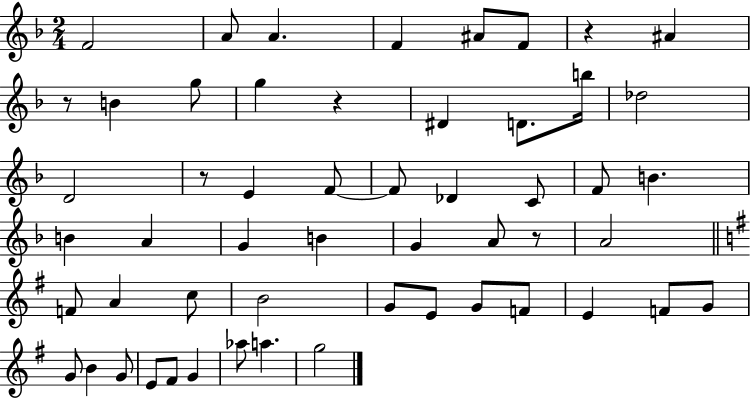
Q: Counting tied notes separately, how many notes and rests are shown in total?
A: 54